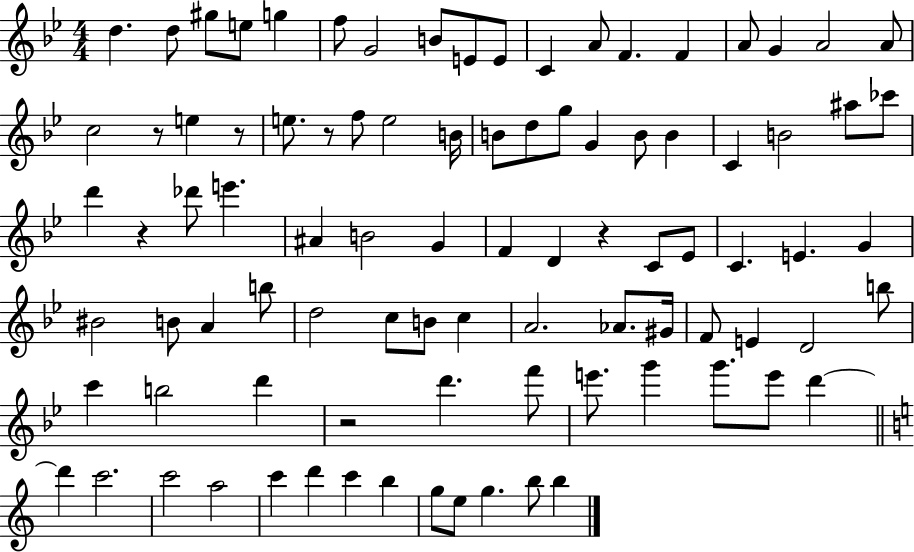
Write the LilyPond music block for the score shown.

{
  \clef treble
  \numericTimeSignature
  \time 4/4
  \key bes \major
  d''4. d''8 gis''8 e''8 g''4 | f''8 g'2 b'8 e'8 e'8 | c'4 a'8 f'4. f'4 | a'8 g'4 a'2 a'8 | \break c''2 r8 e''4 r8 | e''8. r8 f''8 e''2 b'16 | b'8 d''8 g''8 g'4 b'8 b'4 | c'4 b'2 ais''8 ces'''8 | \break d'''4 r4 des'''8 e'''4. | ais'4 b'2 g'4 | f'4 d'4 r4 c'8 ees'8 | c'4. e'4. g'4 | \break bis'2 b'8 a'4 b''8 | d''2 c''8 b'8 c''4 | a'2. aes'8. gis'16 | f'8 e'4 d'2 b''8 | \break c'''4 b''2 d'''4 | r2 d'''4. f'''8 | e'''8. g'''4 g'''8. e'''8 d'''4~ | \bar "||" \break \key c \major d'''4 c'''2. | c'''2 a''2 | c'''4 d'''4 c'''4 b''4 | g''8 e''8 g''4. b''8 b''4 | \break \bar "|."
}